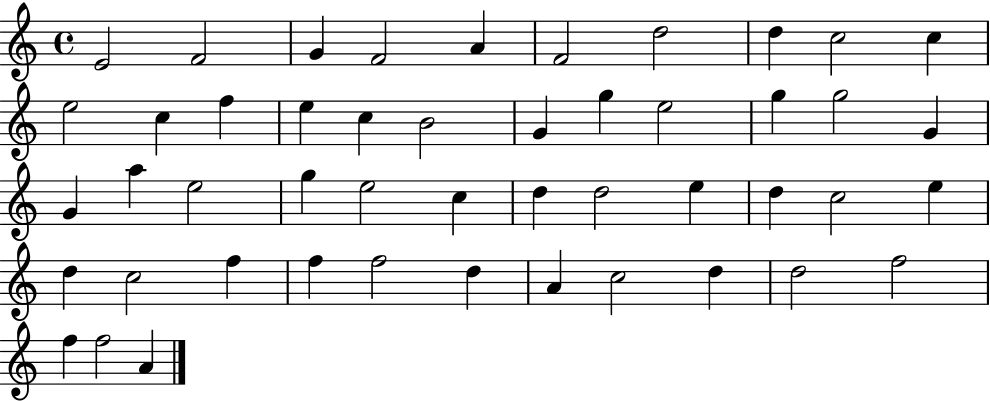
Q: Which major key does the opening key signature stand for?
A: C major